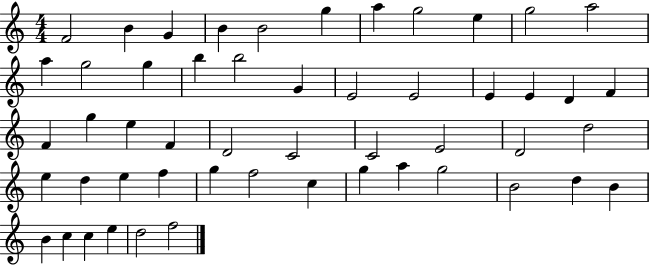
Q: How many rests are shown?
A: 0